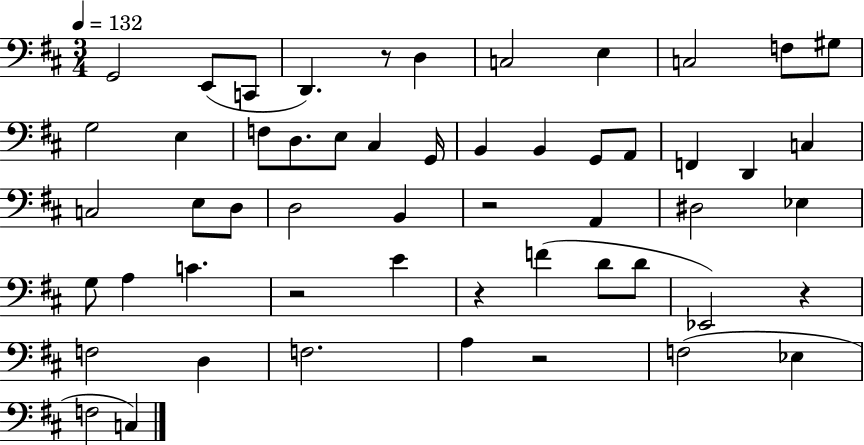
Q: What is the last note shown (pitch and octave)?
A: C3